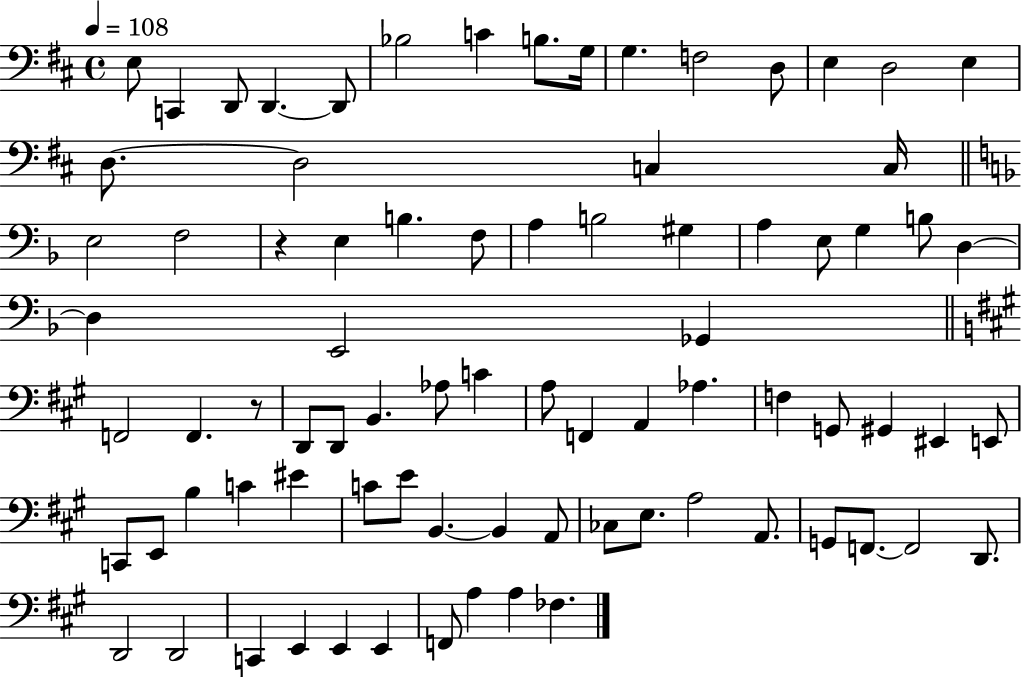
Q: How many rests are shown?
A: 2